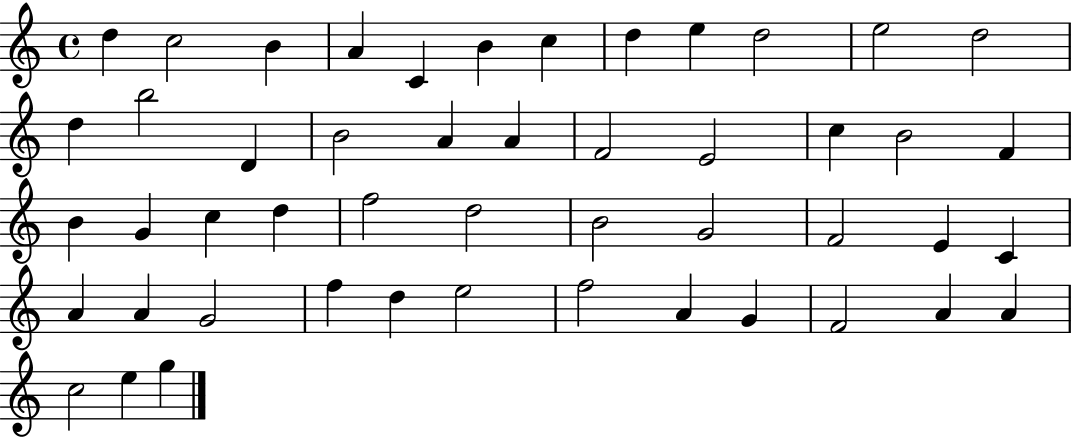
X:1
T:
M:C
L:1/8
K:C
d2 c4 B2 | A2 C2 B2 c2 | d2 e2 d4 | e4 d4 |
d2 b4 D2 | B4 A2 A2 | F4 E4 | c2 B4 F2 |
B2 G2 c2 d2 | f4 d4 | B4 G4 | F4 E2 C2 |
A2 A2 G4 | f2 d2 e4 | f4 A2 G2 | F4 A2 A2 |
c4 e2 g2 |]